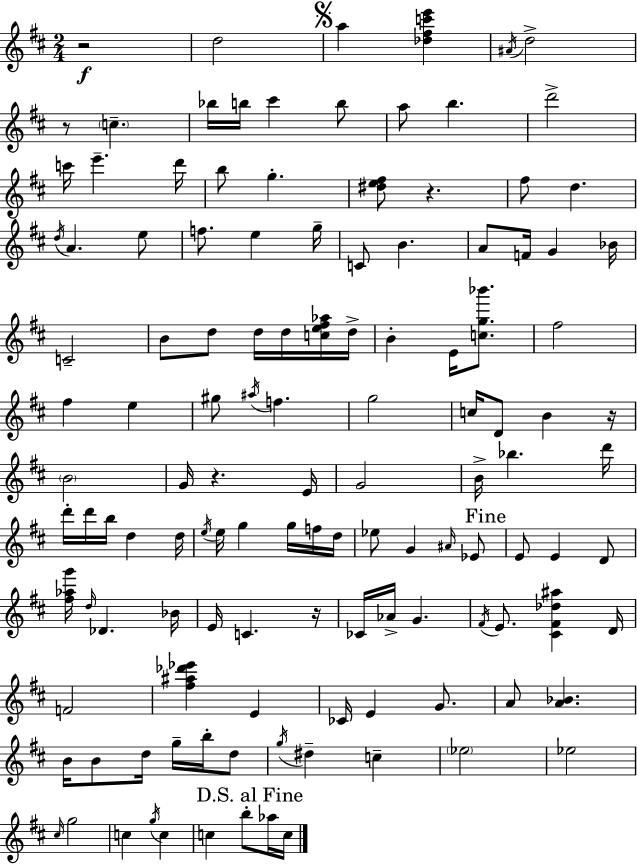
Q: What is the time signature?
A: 2/4